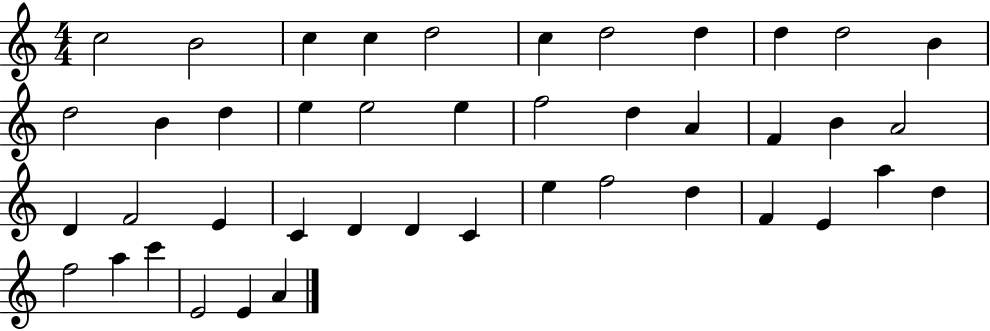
{
  \clef treble
  \numericTimeSignature
  \time 4/4
  \key c \major
  c''2 b'2 | c''4 c''4 d''2 | c''4 d''2 d''4 | d''4 d''2 b'4 | \break d''2 b'4 d''4 | e''4 e''2 e''4 | f''2 d''4 a'4 | f'4 b'4 a'2 | \break d'4 f'2 e'4 | c'4 d'4 d'4 c'4 | e''4 f''2 d''4 | f'4 e'4 a''4 d''4 | \break f''2 a''4 c'''4 | e'2 e'4 a'4 | \bar "|."
}